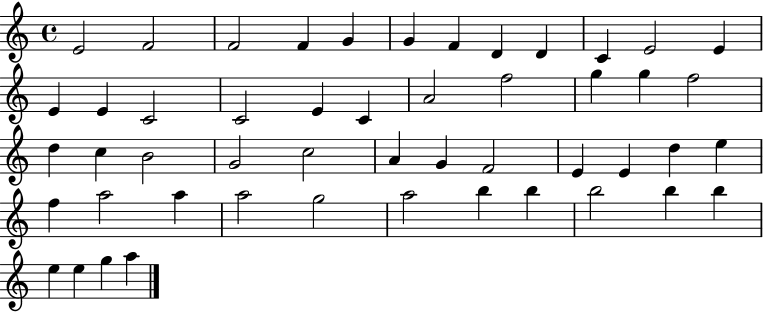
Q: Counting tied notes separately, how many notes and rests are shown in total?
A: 50